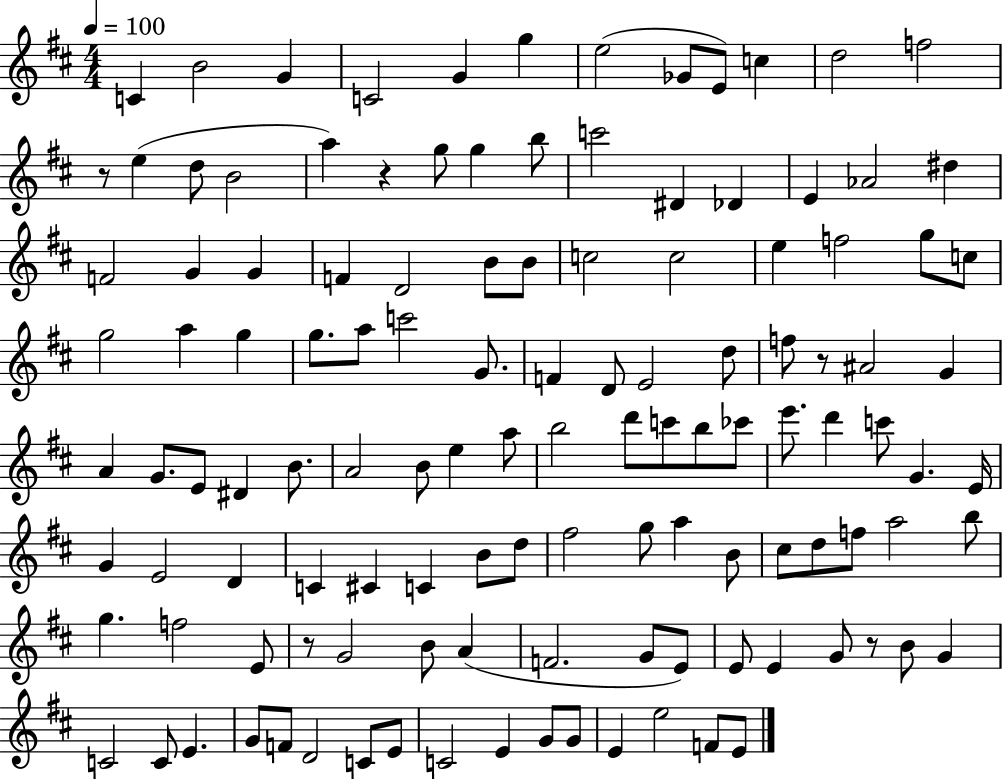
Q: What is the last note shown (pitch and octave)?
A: E4